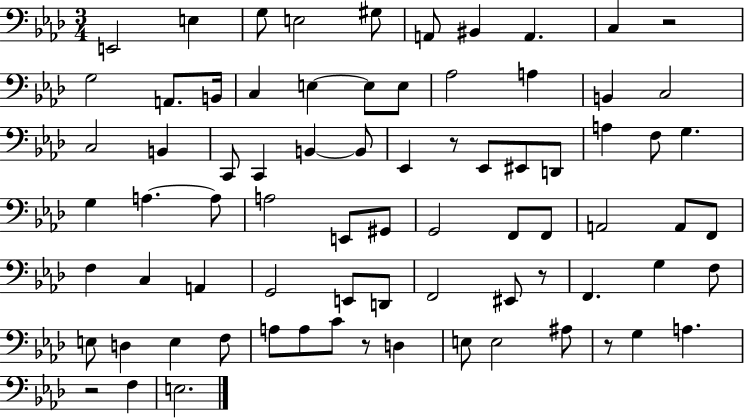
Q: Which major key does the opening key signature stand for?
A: Ab major